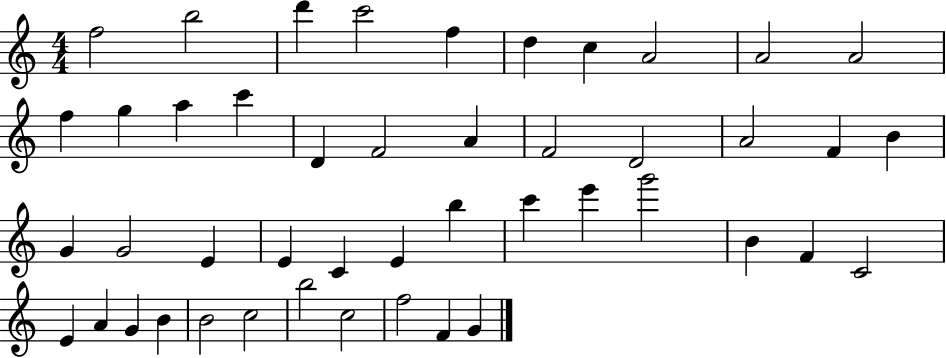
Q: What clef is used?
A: treble